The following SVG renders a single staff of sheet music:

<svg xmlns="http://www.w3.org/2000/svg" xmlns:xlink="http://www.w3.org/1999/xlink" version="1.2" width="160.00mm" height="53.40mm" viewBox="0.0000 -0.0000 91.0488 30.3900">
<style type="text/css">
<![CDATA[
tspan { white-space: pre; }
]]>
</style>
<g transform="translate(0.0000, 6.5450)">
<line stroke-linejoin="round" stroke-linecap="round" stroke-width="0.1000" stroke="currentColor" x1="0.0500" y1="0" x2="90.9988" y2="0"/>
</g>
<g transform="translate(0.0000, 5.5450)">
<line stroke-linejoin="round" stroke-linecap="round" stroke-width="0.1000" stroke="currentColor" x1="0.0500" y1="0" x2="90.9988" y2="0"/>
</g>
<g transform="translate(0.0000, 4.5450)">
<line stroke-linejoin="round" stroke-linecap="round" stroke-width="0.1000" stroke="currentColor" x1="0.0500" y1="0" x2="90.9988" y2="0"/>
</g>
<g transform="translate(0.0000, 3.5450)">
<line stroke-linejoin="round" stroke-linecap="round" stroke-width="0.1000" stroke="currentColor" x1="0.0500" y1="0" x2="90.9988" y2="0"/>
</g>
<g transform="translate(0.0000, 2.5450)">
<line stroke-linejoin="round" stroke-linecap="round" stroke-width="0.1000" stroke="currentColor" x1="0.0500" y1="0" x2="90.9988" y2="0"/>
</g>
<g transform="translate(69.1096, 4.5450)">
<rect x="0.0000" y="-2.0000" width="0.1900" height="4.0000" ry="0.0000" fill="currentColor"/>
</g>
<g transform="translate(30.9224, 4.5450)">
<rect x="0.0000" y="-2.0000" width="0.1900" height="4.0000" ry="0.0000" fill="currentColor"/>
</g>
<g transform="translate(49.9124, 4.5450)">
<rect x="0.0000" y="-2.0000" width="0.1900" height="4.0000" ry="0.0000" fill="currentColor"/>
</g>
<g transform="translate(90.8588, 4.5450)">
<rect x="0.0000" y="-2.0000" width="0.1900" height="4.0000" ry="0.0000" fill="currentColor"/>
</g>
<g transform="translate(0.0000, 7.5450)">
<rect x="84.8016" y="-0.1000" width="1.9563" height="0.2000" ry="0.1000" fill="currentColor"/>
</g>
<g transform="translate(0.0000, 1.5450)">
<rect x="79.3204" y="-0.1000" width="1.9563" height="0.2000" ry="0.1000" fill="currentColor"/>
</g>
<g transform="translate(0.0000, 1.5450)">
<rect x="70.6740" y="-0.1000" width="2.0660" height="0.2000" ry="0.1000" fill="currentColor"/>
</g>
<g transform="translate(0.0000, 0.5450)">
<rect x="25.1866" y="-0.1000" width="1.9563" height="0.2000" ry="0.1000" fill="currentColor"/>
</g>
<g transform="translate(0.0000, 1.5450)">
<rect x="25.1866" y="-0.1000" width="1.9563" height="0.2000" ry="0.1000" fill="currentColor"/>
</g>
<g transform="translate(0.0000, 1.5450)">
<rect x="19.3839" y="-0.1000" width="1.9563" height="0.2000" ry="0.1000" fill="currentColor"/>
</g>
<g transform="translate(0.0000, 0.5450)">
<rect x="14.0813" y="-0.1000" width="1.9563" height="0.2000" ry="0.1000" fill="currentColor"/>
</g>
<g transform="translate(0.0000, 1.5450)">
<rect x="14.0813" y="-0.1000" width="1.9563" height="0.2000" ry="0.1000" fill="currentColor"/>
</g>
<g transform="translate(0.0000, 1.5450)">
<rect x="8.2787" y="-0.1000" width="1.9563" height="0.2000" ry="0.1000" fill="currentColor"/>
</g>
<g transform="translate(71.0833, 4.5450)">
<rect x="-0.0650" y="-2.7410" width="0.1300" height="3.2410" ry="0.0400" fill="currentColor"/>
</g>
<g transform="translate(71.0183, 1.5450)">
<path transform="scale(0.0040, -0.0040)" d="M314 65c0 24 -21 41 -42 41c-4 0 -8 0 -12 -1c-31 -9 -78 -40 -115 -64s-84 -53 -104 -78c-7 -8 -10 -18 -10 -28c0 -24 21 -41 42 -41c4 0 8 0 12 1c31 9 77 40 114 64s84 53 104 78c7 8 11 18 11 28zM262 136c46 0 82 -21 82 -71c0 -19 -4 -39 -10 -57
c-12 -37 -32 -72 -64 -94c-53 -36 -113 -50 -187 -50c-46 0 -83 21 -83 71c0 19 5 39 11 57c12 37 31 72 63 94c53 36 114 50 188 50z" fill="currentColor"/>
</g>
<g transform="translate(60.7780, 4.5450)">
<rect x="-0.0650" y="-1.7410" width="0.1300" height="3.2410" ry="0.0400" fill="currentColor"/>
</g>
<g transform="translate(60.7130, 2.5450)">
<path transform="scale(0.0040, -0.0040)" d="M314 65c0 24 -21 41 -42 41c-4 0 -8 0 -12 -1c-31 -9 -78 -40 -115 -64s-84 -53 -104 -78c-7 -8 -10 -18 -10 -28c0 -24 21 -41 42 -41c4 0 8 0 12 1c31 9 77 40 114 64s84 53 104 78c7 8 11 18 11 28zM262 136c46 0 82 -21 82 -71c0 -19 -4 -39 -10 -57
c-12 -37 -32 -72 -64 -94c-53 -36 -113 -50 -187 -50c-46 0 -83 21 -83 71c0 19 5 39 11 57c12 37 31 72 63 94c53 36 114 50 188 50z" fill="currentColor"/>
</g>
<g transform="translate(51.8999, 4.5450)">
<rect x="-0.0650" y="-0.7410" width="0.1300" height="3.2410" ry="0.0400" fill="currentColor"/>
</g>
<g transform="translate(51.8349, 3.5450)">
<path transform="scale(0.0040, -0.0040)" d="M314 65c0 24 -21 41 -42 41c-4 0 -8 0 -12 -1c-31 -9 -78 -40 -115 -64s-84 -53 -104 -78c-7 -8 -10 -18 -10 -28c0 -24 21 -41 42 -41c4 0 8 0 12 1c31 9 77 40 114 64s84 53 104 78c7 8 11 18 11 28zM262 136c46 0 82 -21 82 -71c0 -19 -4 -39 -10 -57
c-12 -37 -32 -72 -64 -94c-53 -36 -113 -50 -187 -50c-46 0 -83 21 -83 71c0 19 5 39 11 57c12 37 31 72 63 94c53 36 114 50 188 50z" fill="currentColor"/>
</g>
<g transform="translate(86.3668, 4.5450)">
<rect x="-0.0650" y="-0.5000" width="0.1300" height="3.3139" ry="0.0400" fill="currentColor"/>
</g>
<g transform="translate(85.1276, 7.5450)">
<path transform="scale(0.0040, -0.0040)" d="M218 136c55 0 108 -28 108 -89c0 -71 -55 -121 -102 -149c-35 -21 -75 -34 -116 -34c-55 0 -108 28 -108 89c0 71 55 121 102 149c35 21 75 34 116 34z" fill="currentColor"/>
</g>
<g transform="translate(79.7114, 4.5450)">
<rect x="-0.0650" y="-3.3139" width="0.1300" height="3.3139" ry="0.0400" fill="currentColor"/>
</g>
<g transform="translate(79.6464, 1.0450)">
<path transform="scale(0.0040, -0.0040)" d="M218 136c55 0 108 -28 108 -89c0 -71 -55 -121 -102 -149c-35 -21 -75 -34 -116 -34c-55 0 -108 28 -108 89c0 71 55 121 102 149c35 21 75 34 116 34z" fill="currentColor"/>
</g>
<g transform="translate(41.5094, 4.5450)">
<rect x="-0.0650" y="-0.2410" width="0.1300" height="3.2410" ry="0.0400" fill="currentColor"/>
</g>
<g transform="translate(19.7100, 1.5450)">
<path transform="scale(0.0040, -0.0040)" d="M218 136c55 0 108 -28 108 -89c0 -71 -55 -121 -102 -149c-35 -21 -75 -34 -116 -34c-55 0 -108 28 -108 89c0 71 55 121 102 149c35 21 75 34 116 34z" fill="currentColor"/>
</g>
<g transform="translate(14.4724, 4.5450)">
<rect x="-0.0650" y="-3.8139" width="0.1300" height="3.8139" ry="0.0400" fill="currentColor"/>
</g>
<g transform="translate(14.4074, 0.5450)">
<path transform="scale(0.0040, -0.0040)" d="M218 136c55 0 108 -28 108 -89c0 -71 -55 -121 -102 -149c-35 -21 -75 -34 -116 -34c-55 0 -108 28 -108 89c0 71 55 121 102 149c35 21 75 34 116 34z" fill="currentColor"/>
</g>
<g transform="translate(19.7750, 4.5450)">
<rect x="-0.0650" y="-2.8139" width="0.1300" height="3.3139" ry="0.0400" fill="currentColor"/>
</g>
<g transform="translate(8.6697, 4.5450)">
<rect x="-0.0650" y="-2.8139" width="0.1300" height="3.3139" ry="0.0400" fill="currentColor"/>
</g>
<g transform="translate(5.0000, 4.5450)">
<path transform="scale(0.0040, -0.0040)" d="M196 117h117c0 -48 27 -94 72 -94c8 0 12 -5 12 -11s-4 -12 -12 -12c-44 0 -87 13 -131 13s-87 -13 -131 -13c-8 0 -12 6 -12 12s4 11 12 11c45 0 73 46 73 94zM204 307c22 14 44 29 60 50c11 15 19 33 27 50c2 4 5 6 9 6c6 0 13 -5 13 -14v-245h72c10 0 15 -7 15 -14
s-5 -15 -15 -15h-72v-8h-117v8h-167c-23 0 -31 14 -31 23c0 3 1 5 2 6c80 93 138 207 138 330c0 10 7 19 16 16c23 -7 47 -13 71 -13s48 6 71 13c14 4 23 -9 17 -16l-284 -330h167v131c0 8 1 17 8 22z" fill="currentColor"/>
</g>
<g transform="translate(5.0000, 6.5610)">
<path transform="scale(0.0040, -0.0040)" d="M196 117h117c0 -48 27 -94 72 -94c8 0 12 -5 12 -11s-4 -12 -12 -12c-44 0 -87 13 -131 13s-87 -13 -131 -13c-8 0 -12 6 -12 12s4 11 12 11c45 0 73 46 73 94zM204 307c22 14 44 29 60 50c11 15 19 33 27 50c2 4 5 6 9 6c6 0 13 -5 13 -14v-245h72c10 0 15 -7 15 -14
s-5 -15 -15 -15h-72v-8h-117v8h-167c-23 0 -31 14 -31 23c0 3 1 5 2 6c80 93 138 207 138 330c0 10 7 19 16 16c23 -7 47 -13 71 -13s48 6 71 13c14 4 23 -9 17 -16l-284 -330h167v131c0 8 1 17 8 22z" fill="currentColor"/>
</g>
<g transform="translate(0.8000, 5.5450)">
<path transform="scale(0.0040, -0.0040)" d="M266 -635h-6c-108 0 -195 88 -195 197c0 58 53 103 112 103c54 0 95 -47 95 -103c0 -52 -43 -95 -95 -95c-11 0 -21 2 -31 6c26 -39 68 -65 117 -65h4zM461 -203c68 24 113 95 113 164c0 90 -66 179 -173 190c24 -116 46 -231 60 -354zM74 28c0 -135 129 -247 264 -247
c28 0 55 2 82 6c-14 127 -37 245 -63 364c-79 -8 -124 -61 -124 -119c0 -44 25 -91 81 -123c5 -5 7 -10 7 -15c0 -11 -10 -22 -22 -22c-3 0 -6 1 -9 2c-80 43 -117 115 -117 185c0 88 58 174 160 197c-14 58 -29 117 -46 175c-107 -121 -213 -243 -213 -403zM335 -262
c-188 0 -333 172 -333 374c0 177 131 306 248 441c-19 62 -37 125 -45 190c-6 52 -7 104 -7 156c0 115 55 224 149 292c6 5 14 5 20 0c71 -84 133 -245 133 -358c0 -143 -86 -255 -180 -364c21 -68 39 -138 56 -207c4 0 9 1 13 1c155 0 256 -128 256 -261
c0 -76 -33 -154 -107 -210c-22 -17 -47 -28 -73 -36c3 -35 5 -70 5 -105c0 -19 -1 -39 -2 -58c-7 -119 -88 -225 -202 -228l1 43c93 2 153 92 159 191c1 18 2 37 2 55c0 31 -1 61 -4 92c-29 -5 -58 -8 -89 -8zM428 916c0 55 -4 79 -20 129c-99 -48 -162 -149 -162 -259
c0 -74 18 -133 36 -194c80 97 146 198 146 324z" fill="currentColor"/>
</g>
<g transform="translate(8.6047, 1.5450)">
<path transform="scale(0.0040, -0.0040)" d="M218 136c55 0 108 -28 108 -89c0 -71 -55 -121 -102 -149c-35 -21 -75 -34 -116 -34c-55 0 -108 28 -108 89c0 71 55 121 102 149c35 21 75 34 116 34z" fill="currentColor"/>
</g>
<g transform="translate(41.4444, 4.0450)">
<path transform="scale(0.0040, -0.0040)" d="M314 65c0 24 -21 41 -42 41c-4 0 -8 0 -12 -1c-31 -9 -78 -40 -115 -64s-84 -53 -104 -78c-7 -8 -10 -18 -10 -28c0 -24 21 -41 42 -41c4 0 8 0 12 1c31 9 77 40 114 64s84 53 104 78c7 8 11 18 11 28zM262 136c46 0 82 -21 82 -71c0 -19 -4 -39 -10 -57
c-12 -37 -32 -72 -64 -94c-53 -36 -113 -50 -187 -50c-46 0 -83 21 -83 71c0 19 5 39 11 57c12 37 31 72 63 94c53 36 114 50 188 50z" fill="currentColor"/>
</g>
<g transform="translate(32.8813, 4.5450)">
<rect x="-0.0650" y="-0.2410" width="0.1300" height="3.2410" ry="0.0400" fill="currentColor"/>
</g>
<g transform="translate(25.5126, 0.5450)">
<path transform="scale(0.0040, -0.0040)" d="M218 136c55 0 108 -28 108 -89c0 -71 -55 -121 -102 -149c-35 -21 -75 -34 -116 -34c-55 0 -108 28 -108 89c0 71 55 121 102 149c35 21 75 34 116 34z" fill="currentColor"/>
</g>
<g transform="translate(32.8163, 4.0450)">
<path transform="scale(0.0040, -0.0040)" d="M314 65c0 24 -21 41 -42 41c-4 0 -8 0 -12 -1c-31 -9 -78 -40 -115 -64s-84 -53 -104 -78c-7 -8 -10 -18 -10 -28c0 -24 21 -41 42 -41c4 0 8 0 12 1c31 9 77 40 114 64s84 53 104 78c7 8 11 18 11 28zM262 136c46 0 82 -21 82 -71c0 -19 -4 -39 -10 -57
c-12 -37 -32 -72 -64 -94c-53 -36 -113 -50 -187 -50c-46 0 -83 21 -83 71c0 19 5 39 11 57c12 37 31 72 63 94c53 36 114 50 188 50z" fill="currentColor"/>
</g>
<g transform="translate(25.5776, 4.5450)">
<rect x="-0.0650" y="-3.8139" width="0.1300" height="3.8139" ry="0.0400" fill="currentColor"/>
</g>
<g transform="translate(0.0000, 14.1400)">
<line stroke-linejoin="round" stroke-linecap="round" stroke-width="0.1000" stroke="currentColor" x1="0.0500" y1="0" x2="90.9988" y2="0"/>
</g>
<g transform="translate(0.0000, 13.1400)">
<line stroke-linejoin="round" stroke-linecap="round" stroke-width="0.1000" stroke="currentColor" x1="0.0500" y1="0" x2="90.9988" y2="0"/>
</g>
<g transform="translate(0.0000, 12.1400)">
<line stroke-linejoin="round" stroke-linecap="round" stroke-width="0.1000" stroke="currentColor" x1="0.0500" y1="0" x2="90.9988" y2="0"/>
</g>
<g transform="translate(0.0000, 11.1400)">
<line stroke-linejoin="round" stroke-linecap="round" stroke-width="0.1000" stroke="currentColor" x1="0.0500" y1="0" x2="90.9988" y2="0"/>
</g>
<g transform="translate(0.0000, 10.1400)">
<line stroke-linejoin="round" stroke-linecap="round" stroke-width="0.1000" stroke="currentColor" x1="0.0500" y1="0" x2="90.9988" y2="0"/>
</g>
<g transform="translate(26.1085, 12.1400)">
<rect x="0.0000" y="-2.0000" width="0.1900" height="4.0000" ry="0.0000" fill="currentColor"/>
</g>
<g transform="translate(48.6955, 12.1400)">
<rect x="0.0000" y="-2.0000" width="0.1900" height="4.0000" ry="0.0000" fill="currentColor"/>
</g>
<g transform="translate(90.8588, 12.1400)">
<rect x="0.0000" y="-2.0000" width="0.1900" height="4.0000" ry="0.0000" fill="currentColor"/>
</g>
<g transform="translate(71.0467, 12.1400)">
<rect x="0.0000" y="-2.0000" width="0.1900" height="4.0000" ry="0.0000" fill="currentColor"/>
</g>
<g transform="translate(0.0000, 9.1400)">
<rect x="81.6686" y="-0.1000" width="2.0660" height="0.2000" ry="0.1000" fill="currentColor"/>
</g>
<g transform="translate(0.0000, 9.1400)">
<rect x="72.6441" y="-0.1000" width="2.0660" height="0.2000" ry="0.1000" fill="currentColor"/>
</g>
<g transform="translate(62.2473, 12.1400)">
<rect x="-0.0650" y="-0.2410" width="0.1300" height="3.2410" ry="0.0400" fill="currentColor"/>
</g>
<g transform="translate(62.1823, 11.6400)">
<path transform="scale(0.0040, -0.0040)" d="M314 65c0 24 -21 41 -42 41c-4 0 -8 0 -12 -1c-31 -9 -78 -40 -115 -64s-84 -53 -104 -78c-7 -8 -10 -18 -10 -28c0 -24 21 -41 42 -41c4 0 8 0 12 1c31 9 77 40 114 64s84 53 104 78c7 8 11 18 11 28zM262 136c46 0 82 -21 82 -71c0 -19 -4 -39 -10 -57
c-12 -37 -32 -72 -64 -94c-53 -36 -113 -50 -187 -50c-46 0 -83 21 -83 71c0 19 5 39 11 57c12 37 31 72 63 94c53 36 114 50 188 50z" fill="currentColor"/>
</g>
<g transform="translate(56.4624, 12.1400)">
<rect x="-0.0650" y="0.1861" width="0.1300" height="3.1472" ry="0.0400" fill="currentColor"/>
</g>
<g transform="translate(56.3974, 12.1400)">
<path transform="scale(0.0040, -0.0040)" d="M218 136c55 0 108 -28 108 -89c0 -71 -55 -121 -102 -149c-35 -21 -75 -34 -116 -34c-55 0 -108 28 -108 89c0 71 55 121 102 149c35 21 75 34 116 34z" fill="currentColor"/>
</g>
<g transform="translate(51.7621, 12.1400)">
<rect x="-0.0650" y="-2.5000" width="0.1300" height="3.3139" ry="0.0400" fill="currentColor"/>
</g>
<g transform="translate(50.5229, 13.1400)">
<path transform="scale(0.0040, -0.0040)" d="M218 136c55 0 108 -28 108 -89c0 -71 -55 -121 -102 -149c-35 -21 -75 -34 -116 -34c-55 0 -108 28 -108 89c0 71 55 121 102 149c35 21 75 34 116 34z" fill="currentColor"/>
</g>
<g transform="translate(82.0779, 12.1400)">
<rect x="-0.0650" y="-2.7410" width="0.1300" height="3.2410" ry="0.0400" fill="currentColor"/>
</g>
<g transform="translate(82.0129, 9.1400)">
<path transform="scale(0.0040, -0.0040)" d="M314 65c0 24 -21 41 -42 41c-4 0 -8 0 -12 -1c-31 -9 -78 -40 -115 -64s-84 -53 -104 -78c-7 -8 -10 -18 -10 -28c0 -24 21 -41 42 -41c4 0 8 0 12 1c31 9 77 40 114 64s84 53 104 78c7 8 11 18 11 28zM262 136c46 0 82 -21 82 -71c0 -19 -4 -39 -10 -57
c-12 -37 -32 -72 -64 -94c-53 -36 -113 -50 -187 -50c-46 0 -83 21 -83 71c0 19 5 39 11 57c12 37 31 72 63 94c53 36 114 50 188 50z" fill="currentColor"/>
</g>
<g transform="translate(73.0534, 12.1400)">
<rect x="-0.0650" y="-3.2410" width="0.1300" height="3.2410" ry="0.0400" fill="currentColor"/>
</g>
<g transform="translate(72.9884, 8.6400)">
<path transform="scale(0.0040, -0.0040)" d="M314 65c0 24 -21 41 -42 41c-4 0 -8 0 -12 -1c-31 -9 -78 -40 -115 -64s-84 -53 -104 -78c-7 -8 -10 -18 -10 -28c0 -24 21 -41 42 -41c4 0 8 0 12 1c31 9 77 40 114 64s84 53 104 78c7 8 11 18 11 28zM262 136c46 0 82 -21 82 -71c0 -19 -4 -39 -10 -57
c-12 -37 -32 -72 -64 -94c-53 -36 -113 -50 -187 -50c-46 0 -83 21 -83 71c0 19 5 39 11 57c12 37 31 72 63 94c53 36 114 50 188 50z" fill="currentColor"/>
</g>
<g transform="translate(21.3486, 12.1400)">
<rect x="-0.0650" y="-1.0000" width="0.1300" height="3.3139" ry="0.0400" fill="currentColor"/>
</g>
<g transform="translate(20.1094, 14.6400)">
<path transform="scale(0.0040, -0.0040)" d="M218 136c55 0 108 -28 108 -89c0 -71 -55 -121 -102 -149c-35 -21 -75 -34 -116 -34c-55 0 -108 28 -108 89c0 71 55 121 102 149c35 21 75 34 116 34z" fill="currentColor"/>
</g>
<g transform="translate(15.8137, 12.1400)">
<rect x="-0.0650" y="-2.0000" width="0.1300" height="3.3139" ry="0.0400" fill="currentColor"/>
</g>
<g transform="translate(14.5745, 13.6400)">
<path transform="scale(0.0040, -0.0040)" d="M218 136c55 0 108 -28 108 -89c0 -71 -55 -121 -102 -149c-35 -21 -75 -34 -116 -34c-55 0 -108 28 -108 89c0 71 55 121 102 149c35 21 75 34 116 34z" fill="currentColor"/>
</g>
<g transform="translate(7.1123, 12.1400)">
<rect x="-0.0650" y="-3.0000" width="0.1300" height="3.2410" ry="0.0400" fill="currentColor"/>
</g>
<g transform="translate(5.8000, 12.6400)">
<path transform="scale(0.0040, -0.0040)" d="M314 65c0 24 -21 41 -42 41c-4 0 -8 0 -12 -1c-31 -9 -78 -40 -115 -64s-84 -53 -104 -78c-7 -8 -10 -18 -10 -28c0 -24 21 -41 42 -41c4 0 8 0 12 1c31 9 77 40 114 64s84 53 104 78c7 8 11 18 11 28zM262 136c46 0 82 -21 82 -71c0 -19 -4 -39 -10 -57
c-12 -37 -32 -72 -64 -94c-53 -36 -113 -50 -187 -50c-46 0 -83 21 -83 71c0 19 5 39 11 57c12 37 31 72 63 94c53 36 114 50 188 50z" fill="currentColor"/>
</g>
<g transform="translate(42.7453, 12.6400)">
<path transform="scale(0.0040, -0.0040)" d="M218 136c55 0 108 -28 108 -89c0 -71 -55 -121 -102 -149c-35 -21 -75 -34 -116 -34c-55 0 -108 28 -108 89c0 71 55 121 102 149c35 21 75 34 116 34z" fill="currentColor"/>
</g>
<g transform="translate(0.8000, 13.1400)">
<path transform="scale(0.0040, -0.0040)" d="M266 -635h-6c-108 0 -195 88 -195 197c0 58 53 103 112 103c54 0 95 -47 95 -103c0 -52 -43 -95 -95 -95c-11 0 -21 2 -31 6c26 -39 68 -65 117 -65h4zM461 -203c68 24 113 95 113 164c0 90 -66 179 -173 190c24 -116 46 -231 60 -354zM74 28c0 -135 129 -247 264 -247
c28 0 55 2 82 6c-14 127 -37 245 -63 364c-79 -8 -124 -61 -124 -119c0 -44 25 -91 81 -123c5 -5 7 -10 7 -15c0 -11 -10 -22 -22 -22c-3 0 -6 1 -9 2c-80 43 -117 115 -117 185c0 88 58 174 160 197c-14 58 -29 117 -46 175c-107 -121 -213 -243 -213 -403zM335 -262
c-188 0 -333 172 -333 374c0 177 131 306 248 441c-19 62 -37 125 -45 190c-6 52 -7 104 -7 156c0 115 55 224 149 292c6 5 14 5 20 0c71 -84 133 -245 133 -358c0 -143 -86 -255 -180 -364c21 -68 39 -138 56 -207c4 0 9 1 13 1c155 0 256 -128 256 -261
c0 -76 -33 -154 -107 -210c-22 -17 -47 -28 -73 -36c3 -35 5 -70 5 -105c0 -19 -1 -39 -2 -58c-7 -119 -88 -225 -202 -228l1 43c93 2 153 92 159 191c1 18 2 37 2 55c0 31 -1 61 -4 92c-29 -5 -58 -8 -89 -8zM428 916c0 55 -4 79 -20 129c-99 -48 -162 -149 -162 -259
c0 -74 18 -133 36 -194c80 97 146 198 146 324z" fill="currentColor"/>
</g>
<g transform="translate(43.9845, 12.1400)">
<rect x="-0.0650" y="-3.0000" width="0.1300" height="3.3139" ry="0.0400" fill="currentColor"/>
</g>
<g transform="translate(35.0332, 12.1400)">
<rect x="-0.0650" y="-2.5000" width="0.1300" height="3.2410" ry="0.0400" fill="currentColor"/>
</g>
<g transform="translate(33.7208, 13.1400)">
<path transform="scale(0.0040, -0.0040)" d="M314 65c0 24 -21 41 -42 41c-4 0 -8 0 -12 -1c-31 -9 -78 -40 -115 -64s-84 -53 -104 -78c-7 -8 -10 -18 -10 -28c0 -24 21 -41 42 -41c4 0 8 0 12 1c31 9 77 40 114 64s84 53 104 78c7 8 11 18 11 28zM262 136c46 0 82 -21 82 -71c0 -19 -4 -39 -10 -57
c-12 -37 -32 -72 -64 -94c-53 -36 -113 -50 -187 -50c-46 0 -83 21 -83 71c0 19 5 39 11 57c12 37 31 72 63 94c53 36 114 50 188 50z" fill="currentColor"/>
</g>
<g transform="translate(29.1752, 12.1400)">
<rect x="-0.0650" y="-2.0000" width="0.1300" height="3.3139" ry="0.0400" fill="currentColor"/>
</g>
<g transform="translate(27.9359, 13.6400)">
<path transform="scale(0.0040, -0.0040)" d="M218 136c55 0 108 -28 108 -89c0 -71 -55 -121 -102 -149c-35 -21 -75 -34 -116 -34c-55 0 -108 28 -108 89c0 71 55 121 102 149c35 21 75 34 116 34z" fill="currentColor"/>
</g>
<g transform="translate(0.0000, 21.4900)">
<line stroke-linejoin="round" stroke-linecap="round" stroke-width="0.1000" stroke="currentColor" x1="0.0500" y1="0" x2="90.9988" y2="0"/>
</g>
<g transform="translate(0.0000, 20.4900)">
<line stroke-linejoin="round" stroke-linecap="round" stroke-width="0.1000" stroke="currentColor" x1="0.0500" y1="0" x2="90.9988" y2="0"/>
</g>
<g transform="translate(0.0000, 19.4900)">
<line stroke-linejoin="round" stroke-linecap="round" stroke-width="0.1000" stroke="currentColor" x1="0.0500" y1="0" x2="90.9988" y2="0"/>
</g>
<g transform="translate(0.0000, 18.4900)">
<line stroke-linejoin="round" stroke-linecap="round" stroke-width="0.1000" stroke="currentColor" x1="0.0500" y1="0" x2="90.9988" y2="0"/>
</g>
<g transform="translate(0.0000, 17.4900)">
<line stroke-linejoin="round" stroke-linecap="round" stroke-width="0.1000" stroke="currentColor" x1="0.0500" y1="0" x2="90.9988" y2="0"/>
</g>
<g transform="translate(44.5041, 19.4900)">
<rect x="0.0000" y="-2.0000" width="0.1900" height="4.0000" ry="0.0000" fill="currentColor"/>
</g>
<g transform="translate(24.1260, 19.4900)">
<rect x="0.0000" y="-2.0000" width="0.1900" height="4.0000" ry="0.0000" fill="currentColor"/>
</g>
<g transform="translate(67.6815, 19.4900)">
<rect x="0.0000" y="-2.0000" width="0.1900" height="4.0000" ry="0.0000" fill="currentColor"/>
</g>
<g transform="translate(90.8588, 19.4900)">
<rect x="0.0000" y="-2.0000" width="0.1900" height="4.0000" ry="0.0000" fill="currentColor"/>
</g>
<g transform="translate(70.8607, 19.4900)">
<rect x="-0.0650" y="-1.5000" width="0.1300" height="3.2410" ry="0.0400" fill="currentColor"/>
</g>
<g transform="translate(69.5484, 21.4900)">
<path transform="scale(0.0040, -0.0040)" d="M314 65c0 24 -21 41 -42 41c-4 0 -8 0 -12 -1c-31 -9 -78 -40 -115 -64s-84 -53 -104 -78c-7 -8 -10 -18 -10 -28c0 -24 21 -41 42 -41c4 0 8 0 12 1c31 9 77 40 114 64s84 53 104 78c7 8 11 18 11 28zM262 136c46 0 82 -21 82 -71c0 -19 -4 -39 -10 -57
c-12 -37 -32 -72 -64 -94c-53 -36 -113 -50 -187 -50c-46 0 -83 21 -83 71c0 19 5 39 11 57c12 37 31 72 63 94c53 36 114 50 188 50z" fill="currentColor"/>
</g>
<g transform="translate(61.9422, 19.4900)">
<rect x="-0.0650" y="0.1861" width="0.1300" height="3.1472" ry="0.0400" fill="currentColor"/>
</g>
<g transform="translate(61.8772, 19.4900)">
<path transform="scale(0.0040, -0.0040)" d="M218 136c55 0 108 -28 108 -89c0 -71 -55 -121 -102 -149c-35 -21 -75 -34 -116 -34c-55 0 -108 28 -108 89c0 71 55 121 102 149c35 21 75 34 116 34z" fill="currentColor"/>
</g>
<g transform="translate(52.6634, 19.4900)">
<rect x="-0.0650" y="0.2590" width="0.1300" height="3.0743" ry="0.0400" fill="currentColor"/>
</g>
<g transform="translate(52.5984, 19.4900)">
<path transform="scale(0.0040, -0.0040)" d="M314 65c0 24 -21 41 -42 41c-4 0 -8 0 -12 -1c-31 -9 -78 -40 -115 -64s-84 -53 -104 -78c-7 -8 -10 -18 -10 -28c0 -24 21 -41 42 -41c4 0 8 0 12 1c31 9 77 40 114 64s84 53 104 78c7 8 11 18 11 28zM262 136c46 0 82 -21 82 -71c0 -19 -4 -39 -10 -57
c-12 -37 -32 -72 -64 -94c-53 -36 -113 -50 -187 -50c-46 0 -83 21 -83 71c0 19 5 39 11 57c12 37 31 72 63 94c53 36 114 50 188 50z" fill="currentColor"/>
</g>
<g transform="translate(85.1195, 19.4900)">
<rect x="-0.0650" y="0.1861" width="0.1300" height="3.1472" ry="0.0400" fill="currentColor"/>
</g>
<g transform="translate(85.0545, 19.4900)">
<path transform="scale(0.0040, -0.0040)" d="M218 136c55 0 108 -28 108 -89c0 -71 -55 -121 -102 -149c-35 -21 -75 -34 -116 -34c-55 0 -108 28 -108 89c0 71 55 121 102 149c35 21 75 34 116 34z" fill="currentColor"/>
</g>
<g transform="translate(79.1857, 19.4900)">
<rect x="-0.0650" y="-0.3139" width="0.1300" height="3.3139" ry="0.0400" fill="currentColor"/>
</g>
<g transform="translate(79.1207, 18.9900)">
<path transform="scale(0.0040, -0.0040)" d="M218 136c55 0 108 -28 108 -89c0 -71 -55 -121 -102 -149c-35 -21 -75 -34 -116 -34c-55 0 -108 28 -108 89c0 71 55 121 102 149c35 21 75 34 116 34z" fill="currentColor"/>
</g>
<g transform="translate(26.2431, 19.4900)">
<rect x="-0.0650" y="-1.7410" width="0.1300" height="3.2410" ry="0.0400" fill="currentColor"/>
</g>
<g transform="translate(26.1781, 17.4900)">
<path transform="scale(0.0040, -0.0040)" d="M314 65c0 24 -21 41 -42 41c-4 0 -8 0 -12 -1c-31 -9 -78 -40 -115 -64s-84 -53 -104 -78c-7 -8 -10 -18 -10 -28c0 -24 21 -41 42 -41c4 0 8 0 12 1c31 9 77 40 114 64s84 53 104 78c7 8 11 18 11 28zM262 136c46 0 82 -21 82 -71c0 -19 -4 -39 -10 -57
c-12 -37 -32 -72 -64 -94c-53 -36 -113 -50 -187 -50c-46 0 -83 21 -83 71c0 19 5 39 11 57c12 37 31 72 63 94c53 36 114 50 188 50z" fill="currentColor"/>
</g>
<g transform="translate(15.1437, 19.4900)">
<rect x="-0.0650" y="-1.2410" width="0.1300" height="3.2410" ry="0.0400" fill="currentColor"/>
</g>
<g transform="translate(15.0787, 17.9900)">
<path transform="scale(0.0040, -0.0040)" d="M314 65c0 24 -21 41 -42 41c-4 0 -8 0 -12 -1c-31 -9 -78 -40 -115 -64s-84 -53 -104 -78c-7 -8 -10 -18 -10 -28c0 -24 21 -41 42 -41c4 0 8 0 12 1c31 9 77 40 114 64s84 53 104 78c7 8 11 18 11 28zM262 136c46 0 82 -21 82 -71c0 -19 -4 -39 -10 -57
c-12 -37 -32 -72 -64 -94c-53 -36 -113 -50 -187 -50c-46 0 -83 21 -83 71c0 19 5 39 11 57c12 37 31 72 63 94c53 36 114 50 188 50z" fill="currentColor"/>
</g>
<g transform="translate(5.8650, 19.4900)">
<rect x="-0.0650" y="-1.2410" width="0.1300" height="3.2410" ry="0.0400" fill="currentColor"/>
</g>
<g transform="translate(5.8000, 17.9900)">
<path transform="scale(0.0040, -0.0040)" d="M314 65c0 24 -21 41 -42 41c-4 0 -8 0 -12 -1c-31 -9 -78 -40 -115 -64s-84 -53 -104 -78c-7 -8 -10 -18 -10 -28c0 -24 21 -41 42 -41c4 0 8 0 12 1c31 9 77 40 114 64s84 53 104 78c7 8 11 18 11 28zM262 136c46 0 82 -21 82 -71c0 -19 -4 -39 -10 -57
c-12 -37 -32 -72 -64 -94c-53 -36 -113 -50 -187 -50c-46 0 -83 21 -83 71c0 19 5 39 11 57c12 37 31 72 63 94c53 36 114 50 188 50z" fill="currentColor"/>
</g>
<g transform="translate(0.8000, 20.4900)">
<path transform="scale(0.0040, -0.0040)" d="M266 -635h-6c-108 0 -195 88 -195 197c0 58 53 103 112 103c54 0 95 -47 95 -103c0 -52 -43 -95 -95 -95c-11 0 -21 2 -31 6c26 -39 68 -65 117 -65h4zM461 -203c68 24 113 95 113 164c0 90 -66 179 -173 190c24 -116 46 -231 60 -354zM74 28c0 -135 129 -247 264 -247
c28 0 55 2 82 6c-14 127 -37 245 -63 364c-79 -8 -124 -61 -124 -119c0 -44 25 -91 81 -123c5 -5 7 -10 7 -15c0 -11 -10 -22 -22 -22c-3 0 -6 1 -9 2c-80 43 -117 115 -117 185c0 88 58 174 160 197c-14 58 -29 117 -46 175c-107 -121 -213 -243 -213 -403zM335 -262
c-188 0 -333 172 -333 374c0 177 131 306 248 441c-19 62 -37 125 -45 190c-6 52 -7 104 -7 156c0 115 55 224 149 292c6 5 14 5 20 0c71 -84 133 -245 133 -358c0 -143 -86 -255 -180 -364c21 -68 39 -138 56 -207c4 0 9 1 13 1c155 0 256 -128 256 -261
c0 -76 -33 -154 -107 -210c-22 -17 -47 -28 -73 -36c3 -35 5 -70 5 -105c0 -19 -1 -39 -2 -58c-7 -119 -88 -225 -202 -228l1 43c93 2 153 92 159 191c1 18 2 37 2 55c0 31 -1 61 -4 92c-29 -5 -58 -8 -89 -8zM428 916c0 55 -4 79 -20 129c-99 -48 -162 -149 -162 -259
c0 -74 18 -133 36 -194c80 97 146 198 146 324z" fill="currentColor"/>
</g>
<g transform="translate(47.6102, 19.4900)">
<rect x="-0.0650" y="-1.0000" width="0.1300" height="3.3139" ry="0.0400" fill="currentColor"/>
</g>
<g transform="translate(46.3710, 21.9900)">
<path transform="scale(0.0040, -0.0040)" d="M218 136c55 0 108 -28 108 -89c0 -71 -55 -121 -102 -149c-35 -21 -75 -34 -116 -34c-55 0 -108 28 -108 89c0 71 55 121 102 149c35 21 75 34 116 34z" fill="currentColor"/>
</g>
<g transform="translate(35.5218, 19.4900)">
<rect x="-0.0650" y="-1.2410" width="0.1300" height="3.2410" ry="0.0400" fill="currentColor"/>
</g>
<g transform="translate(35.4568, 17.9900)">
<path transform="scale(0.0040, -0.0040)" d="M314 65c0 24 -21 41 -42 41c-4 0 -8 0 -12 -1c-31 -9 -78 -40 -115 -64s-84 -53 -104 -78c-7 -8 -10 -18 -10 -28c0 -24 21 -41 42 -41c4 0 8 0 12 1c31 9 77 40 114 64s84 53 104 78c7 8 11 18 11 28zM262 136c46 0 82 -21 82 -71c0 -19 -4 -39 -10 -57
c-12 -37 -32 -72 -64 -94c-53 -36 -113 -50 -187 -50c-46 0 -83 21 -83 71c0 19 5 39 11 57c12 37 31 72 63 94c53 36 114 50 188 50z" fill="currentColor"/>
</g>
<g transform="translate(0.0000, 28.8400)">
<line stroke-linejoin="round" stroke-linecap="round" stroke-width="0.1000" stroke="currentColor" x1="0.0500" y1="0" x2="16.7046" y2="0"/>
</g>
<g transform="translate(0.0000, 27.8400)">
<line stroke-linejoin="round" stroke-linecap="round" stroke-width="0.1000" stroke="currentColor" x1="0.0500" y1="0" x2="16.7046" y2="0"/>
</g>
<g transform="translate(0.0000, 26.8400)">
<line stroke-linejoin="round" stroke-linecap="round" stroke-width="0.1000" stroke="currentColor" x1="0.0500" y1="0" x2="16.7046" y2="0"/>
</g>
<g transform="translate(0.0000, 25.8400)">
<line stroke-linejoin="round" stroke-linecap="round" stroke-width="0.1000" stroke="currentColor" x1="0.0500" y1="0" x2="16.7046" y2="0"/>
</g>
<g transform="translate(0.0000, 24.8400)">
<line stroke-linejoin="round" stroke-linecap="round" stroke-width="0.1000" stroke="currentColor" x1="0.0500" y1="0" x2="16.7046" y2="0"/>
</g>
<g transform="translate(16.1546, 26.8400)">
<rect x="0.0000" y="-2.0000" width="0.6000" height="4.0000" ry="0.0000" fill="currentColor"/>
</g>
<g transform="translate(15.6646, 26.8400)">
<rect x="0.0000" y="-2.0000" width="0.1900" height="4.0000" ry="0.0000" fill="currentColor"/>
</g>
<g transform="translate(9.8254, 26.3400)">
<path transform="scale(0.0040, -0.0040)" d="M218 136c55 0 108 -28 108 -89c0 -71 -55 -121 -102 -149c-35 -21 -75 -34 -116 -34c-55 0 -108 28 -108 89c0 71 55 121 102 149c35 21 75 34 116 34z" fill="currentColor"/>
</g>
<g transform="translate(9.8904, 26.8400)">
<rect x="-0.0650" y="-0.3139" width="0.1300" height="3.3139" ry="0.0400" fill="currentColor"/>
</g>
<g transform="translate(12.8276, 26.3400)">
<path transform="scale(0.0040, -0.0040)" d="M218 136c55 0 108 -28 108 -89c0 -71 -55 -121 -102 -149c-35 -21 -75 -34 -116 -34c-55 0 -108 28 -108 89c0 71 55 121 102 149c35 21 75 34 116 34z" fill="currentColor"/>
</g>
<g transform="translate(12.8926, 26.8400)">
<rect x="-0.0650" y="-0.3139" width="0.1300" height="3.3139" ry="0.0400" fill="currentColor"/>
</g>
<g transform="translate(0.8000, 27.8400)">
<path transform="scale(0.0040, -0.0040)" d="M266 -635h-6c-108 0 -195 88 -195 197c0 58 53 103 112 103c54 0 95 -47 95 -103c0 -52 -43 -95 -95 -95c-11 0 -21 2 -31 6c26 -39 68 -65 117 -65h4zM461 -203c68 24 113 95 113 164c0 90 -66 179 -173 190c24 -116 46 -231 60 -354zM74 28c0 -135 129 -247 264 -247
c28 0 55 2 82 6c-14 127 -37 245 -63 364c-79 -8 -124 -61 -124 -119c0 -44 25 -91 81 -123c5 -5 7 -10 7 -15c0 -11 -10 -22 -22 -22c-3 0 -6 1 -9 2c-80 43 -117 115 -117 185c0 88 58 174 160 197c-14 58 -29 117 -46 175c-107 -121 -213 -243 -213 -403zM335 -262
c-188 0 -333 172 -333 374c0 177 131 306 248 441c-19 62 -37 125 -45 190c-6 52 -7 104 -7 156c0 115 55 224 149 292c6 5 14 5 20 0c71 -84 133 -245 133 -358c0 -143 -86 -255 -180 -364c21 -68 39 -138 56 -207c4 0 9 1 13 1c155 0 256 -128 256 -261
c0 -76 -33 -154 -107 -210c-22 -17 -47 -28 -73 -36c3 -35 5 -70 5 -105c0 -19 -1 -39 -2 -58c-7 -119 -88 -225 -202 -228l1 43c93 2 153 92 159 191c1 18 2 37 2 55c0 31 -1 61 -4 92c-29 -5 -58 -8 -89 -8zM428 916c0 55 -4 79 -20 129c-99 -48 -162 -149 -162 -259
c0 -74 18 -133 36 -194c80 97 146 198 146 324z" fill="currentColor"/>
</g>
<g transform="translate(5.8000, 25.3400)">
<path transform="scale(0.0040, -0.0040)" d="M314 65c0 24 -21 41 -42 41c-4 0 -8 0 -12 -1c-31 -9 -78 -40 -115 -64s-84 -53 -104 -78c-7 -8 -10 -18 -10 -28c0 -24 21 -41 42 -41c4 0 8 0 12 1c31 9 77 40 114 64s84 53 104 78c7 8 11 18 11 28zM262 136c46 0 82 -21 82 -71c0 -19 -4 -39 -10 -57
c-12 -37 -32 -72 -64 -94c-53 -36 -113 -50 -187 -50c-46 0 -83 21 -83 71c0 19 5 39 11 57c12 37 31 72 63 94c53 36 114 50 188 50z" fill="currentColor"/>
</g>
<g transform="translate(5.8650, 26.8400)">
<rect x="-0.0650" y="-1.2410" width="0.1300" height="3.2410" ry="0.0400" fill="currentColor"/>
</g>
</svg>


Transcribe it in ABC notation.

X:1
T:
M:4/4
L:1/8
K:C
a2 c'2 a2 c'2 | c4 c4 | d4 f4 | a4 b2 C2 |
A4 F2 D2 | F2 G4 A2 | G2 B2 c4 | b4 a4 |
e4 e4 | f4 e4 | D2 B4 B2 | E4 c2 B2 |
e4 c2 c2 |]